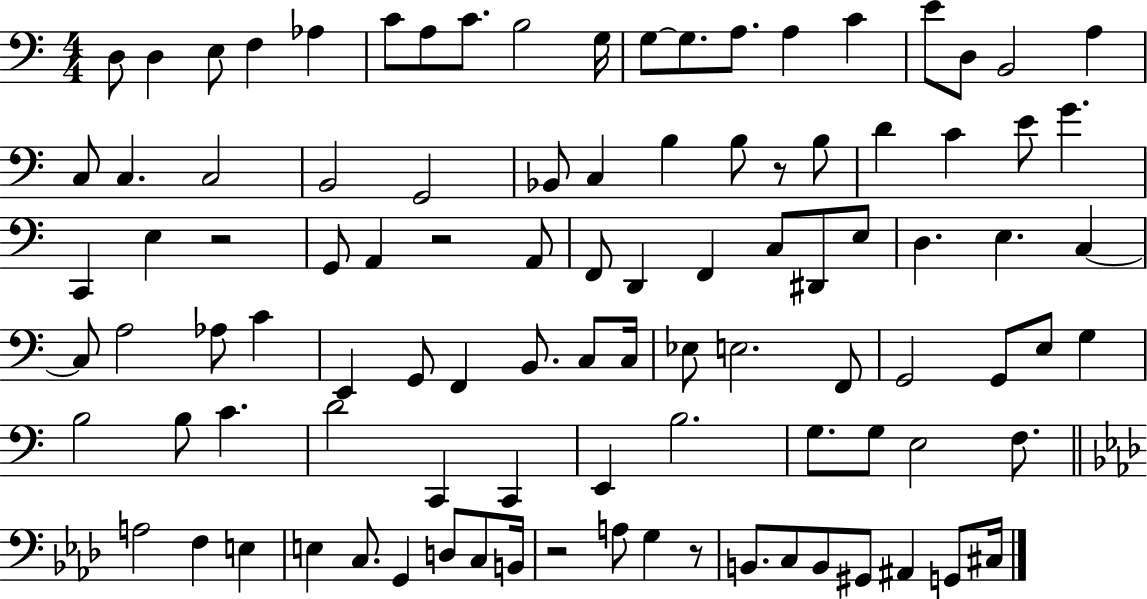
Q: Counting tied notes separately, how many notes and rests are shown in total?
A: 99